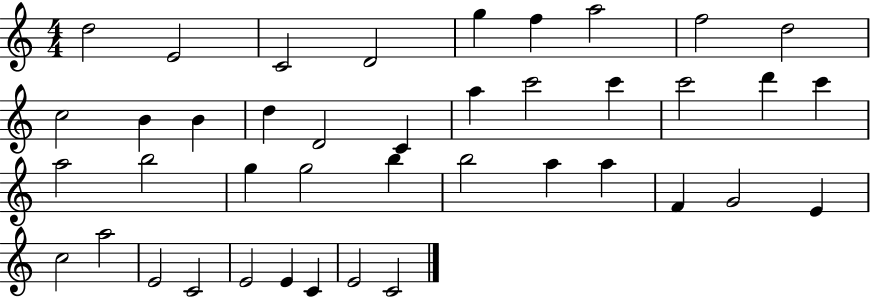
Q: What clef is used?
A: treble